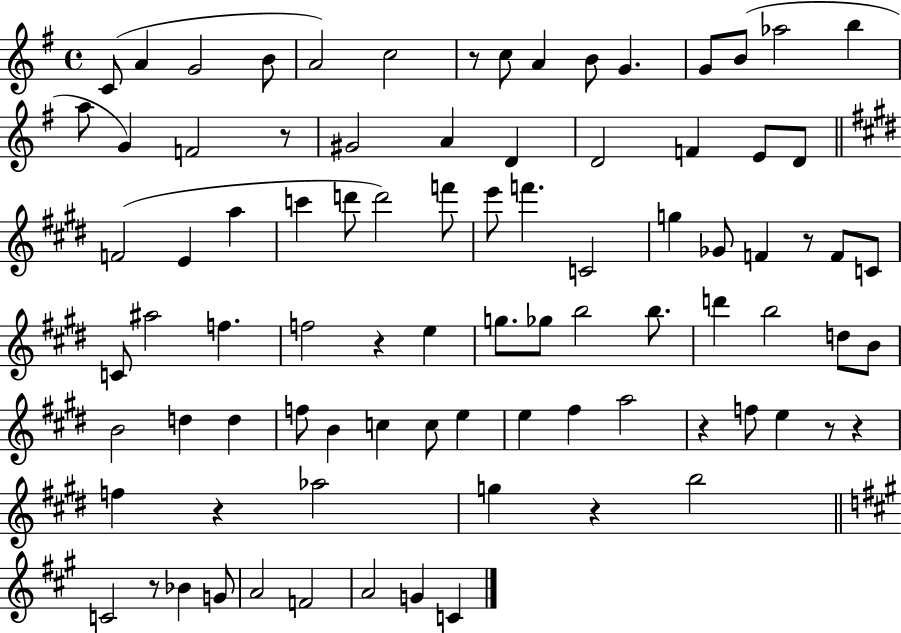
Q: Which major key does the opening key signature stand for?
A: G major